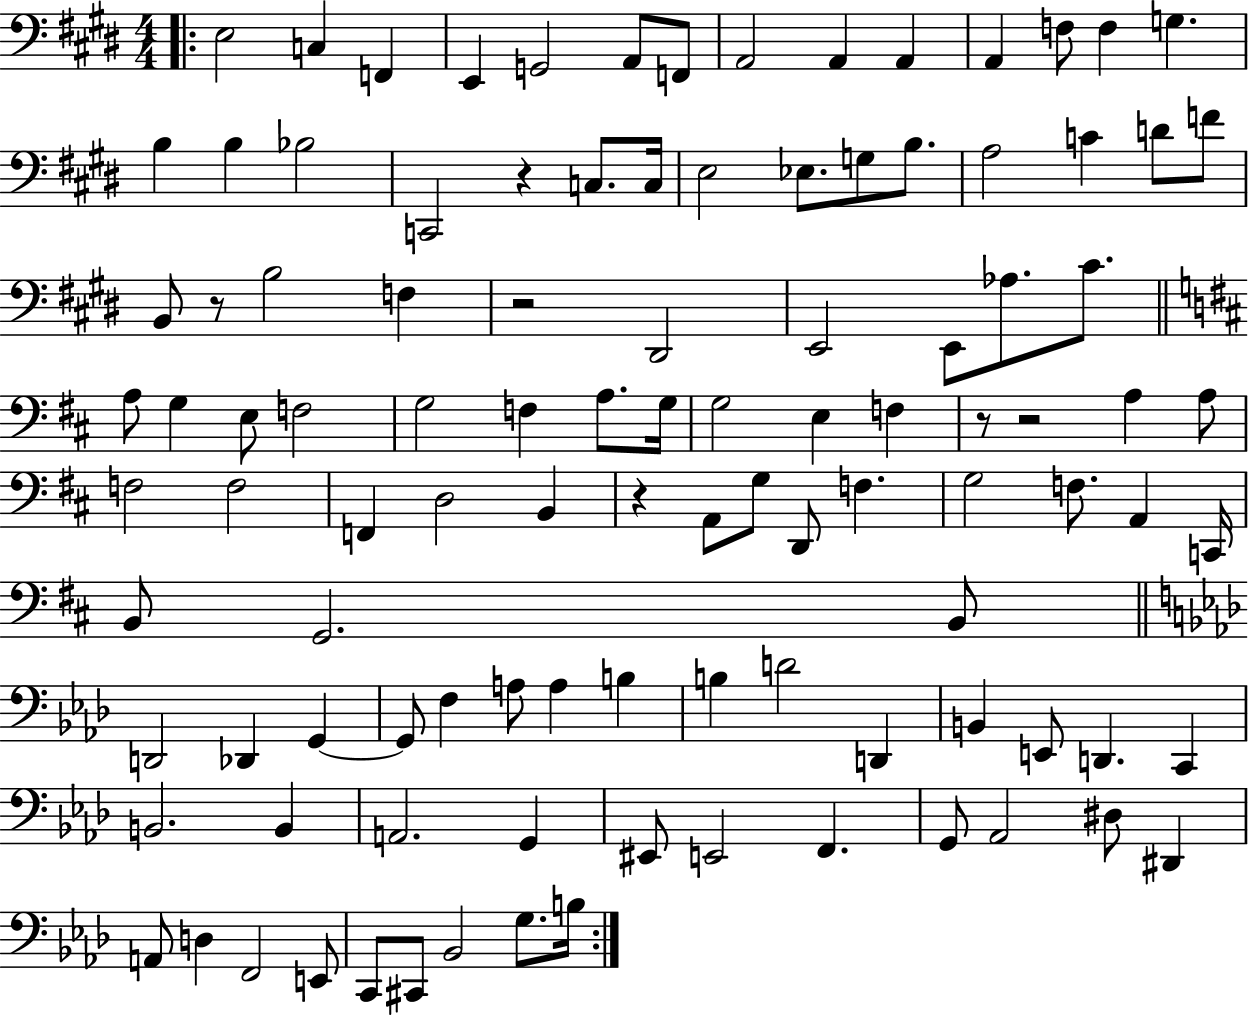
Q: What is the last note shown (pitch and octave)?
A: B3